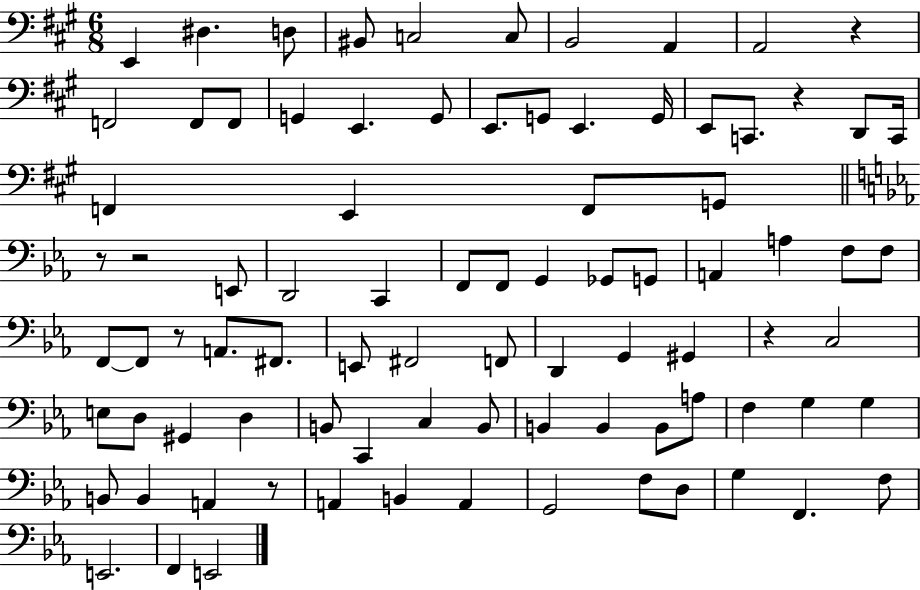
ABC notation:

X:1
T:
M:6/8
L:1/8
K:A clef=bass
E,,2 ^D,3 =D, | ^B,, =C,4 =C, | B,,4 A,,2 | A,,4 z2 |
=F,,4 =F,, =F,, | =G,,2 E,,3 =G,, | E,,3/2 =G,, E,,3 =G,,/2 | E,, =C,,3/2 z2 D,, =C,,/2 |
=F,,2 E,,2 =F,, =G,, ||
K:Eb clef=bass
z z4 =E,, | D,,4 C,,2 | F,, F,, G,,2 _G,, =G,, | =A,,2 =A,2 F, F, |
F,,- F,, z =A,,3/2 ^F,,3/2 | =E,, ^F,,4 =F,, | D,,2 G,,2 ^G,,2 | z2 C,4 |
=E, D, ^G,,2 D,2 | =B,, C,,2 C,2 =B,, | =B,,2 =B,,2 =B,, =A, | F,2 G,2 G,2 |
=B,, =B,,2 =A,,2 z | =A,,2 =B,,2 =A,,2 | G,,4 F, D, | G,2 F,,3 F, |
=E,,6 | F,,2 =E,,4 |]